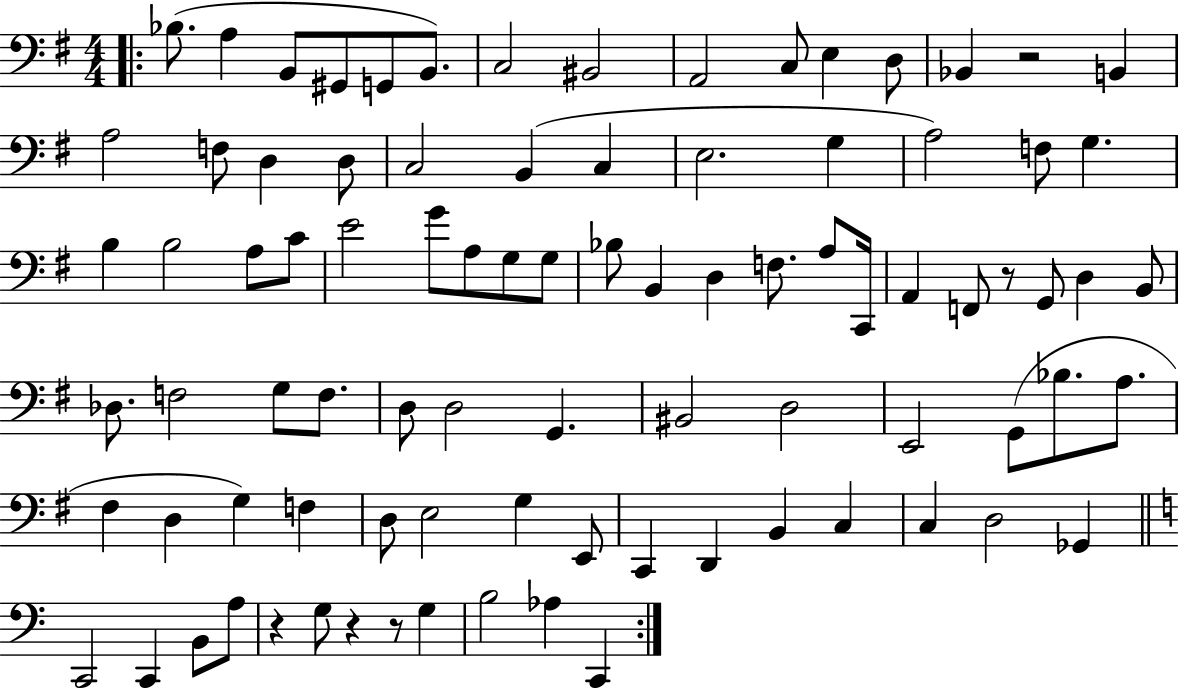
X:1
T:
M:4/4
L:1/8
K:G clef=bass
|: (_B,3/2 A,2 =B,, ^G,, =G,, =B,,3/2) | C,4 ^B,,4 | A,,4 C, E,2 D, | _B,,2 z4 =B,,2 |
A,4 =F, D,2 D, | C,4 (B,,2 C,2 | E,6 G,2 | A,4) =F, G,3 |
B,2 B,4 A, C | E4 G A, G, G, | _B, =B,,2 D,2 =F,3/2 A, C,,/2 | A,,2 =F,, z G,, D,2 B,, |
_D,3/2 =F,4 G, =F,3/2 | D, D,4 G,,3 | ^B,,4 D,4 | E,,4 (G,, _B,3/2 A,3/2 |
F,2 D,2 G,2) =F,2 | D, E,4 G,2 E,, | C,,2 D,,2 B,,2 C,2 | C,2 D,4 _G,,2 ||
K:C clef=bass
C,,4 C,,2 B,, A, | z2 G, z2 z G,2 | B,4 _A,2 C,,2 :|